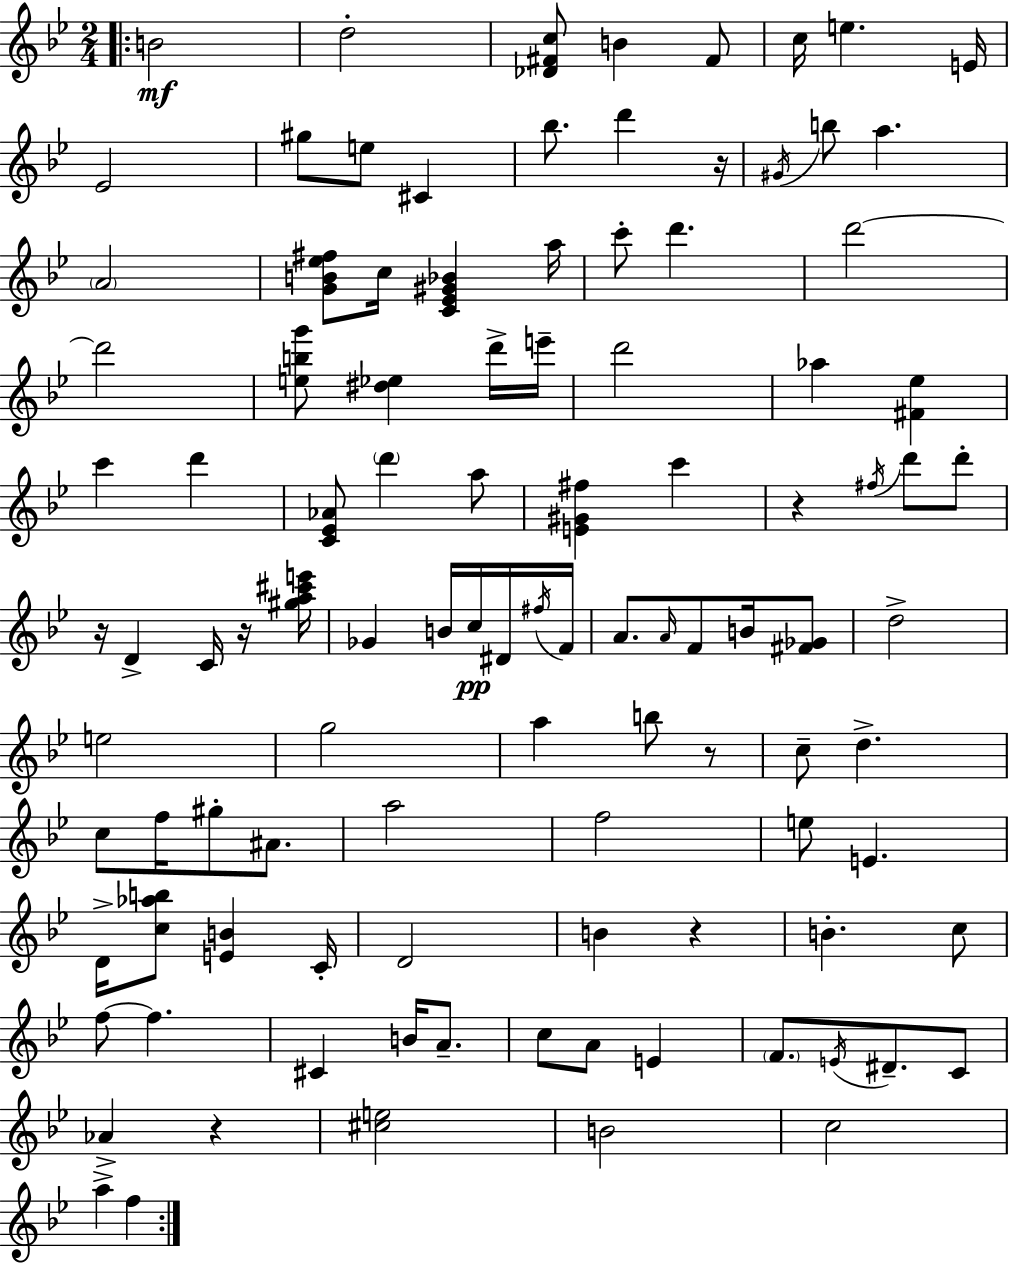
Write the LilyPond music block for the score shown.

{
  \clef treble
  \numericTimeSignature
  \time 2/4
  \key g \minor
  \repeat volta 2 { \bar ".|:" b'2\mf | d''2-. | <des' fis' c''>8 b'4 fis'8 | c''16 e''4. e'16 | \break ees'2 | gis''8 e''8 cis'4 | bes''8. d'''4 r16 | \acciaccatura { gis'16 } b''8 a''4. | \break \parenthesize a'2 | <g' b' ees'' fis''>8 c''16 <c' ees' gis' bes'>4 a''16 | c'''8-. d'''4. | d'''2~ | \break d'''2 | <e'' b'' g'''>8 <dis'' ees''>4 d'''16-> e'''16-- | d'''2 | aes''4 <fis' ees''>4 | \break c'''4 d'''4 | <c' ees' aes'>8 \parenthesize d'''4 a''8 | <e' gis' fis''>4 c'''4 | r4 \acciaccatura { fis''16 } d'''8 d'''8-. | \break r16 d'4-> c'16 r16 <gis'' a'' cis''' e'''>16 | ges'4 b'16 c''16\pp dis'16 \acciaccatura { fis''16 } f'16 | a'8. \grace { a'16 } f'8 b'16 <fis' ges'>8 | d''2-> | \break e''2 | g''2 | a''4 b''8 r8 | c''8-- d''4.-> | \break c''8 f''16 gis''8-. ais'8. | a''2 | f''2 | e''8 e'4. | \break d'16-> <c'' aes'' b''>8 <e' b'>4 c'16-. | d'2 | b'4 r4 | b'4.-. c''8 | \break f''8~ f''4. | cis'4 b'16 a'8.-- | c''8 a'8 e'4 | \parenthesize f'8. \acciaccatura { e'16 } dis'8.-- c'8 | \break aes'4-> r4 | <cis'' e''>2 | b'2 | c''2 | \break a''4-> f''4 | }
}